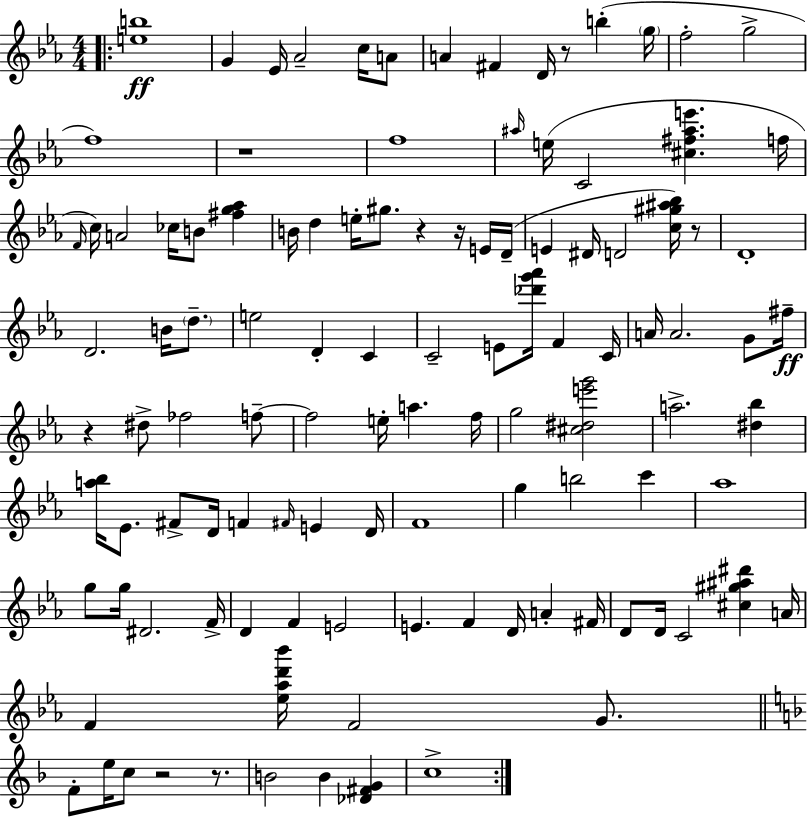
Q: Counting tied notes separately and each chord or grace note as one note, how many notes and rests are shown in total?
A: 112